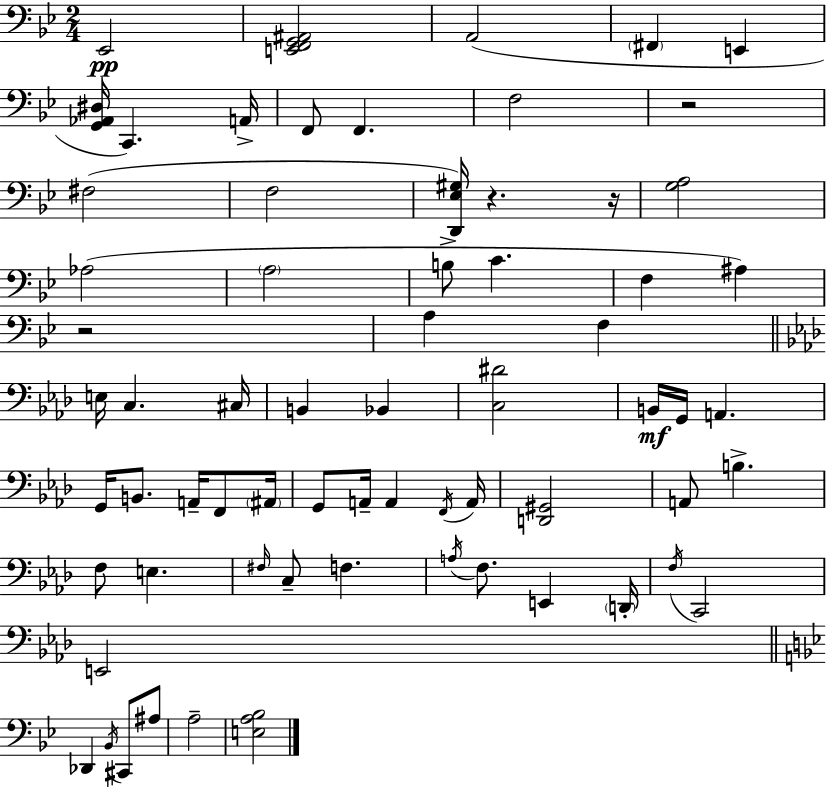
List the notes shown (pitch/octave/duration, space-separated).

Eb2/h [E2,F2,G2,A#2]/h A2/h F#2/q E2/q [G2,Ab2,D#3]/s C2/q. A2/s F2/e F2/q. F3/h R/h F#3/h F3/h [D2,Eb3,G#3]/s R/q. R/s [G3,A3]/h Ab3/h A3/h B3/e C4/q. F3/q A#3/q R/h A3/q F3/q E3/s C3/q. C#3/s B2/q Bb2/q [C3,D#4]/h B2/s G2/s A2/q. G2/s B2/e. A2/s F2/e A#2/s G2/e A2/s A2/q {F2/s} A2/s [D2,G#2]/h A2/e B3/q. F3/e E3/q. {F#3/s} C3/e F3/q. {A3/s} F3/e. E2/q D2/s {F3/s} C2/h E2/h Db2/q {Bb2/s} C#2/e A#3/e A3/h [E3,A3,Bb3]/h